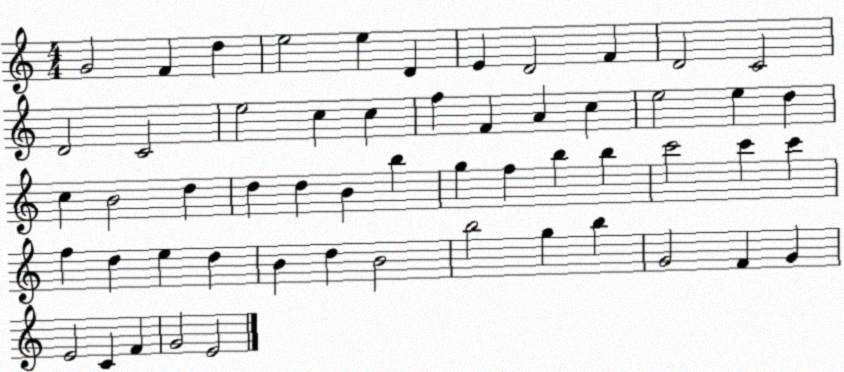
X:1
T:
M:4/4
L:1/8
K:C
G4 F2 d2 | e4 e2 D2 | E2 D4 F2 | D4 C4 |
D4 C4 | e4 c2 c2 | f2 F2 A2 c2 | e4 e2 d2 |
c2 B4 d2 | d2 d2 B2 b2 | g2 f2 b2 b2 | c'4 c'2 c'2 |
f2 d2 e2 d2 | B2 d2 B4 | b4 g2 b2 | G4 F2 G2 |
E4 C2 F2 | G4 E4 |]